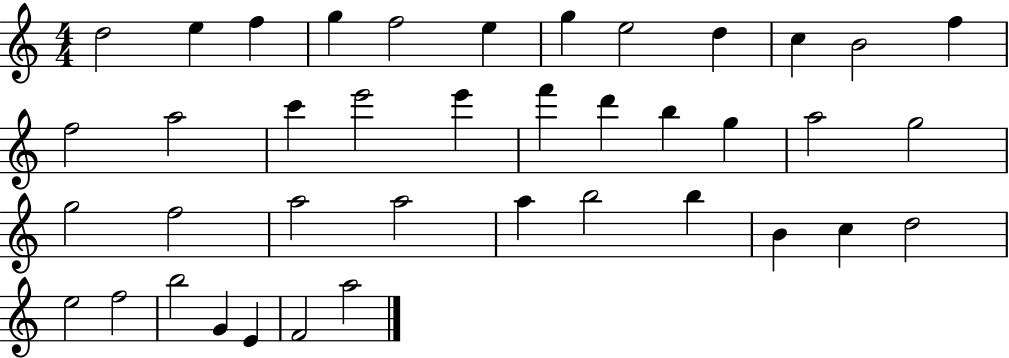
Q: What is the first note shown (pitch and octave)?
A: D5